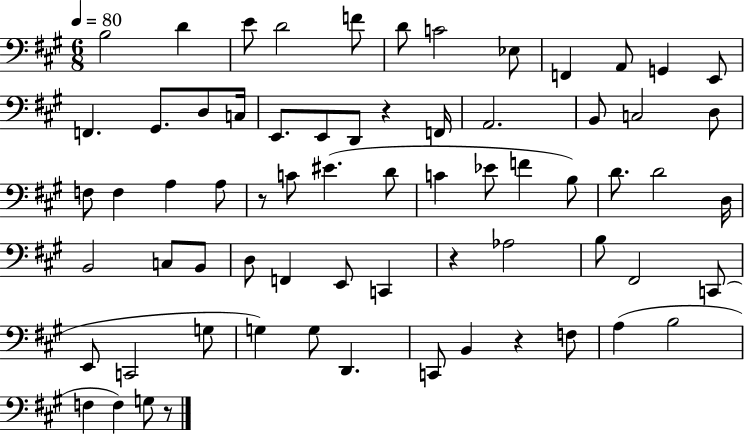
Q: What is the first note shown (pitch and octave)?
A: B3